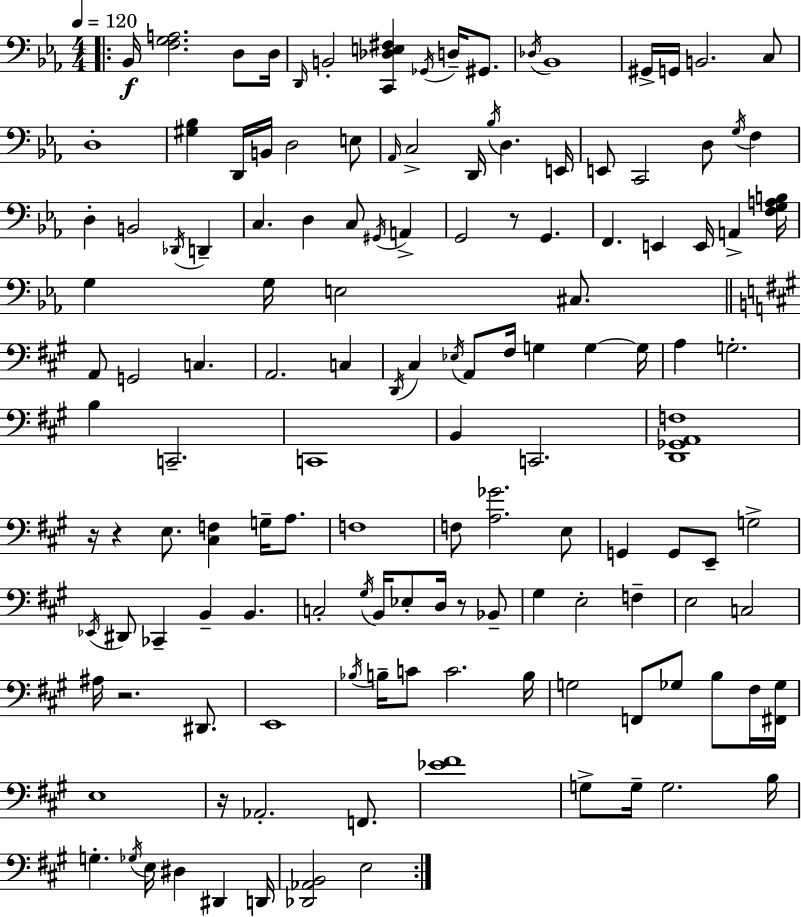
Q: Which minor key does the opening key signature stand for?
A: C minor